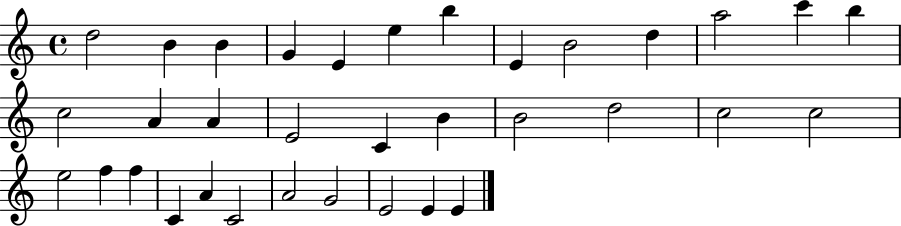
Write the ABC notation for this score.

X:1
T:
M:C
L:1/8
K:C
d4 B2 B2 | G2 E2 e2 b2 | E2 B4 d2 | a4 c'2 b2 |
c4 A2 A2 | E4 C2 B2 | B4 d4 | c4 c4 |
e4 f2 f2 | C2 A2 C4 | A4 G4 | E4 E2 E2 |]